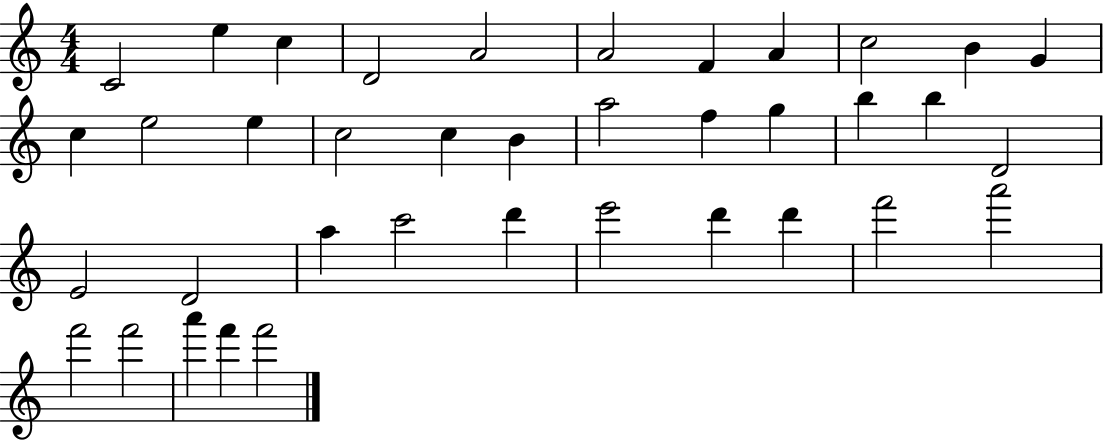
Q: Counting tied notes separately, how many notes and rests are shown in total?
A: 38